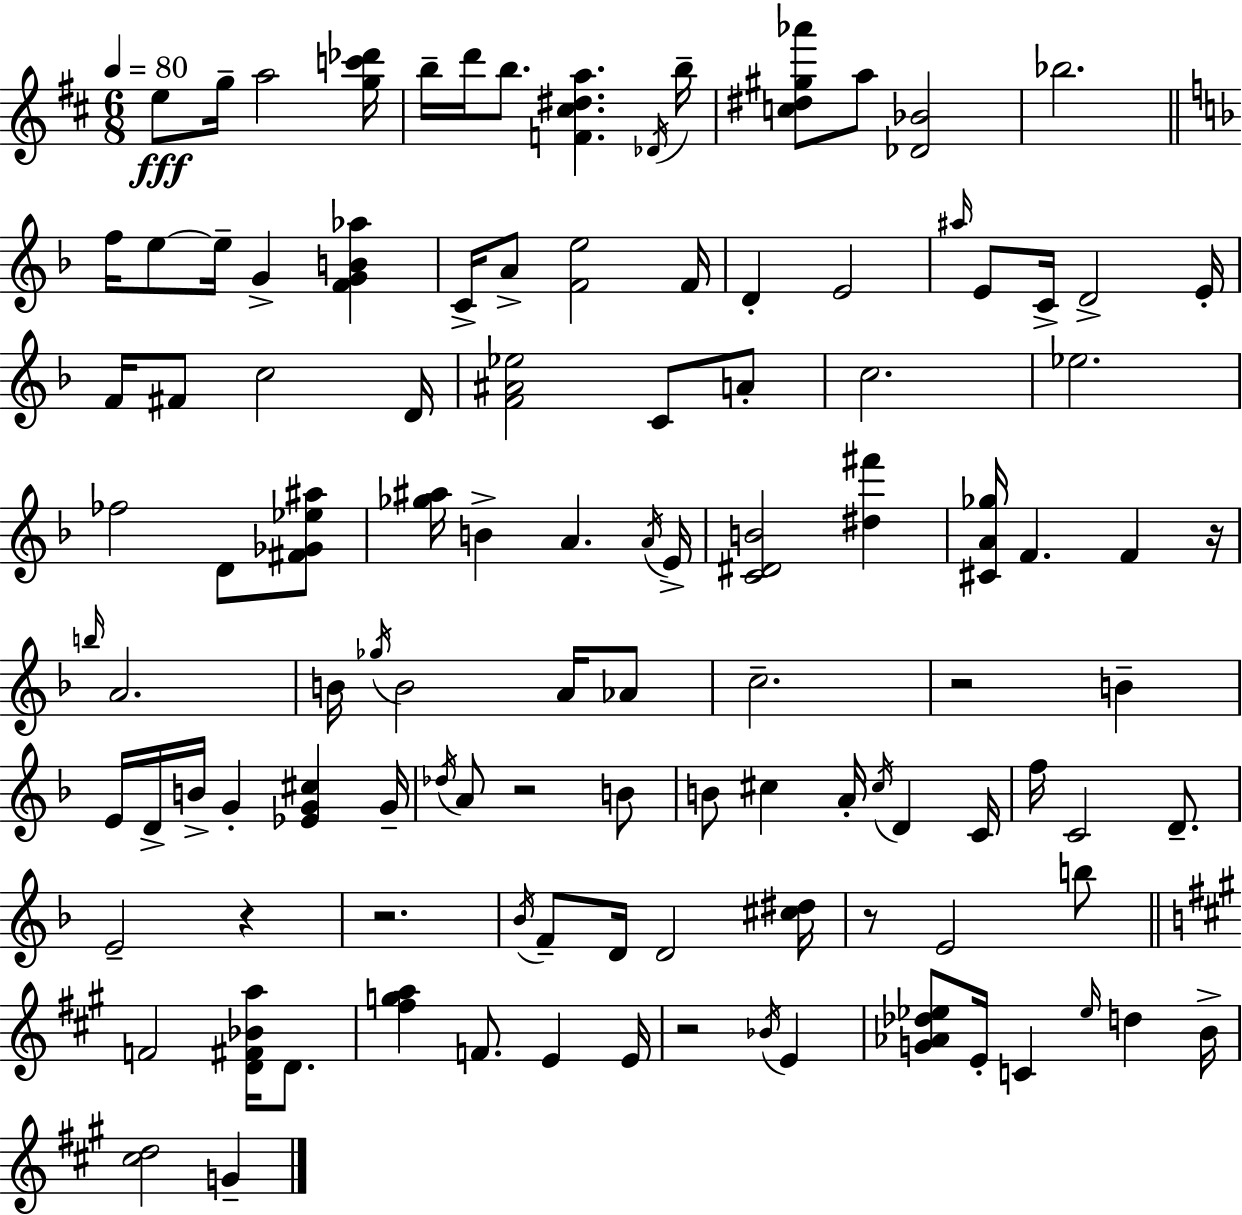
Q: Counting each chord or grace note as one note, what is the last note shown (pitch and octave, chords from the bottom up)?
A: G4